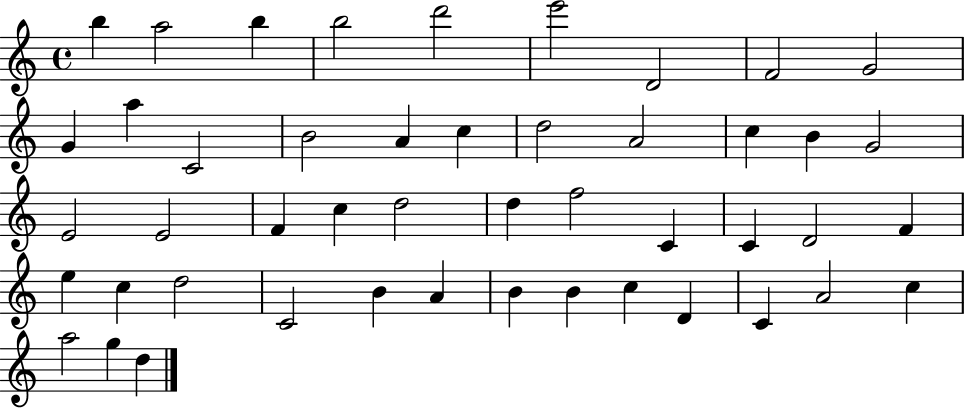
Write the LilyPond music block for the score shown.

{
  \clef treble
  \time 4/4
  \defaultTimeSignature
  \key c \major
  b''4 a''2 b''4 | b''2 d'''2 | e'''2 d'2 | f'2 g'2 | \break g'4 a''4 c'2 | b'2 a'4 c''4 | d''2 a'2 | c''4 b'4 g'2 | \break e'2 e'2 | f'4 c''4 d''2 | d''4 f''2 c'4 | c'4 d'2 f'4 | \break e''4 c''4 d''2 | c'2 b'4 a'4 | b'4 b'4 c''4 d'4 | c'4 a'2 c''4 | \break a''2 g''4 d''4 | \bar "|."
}